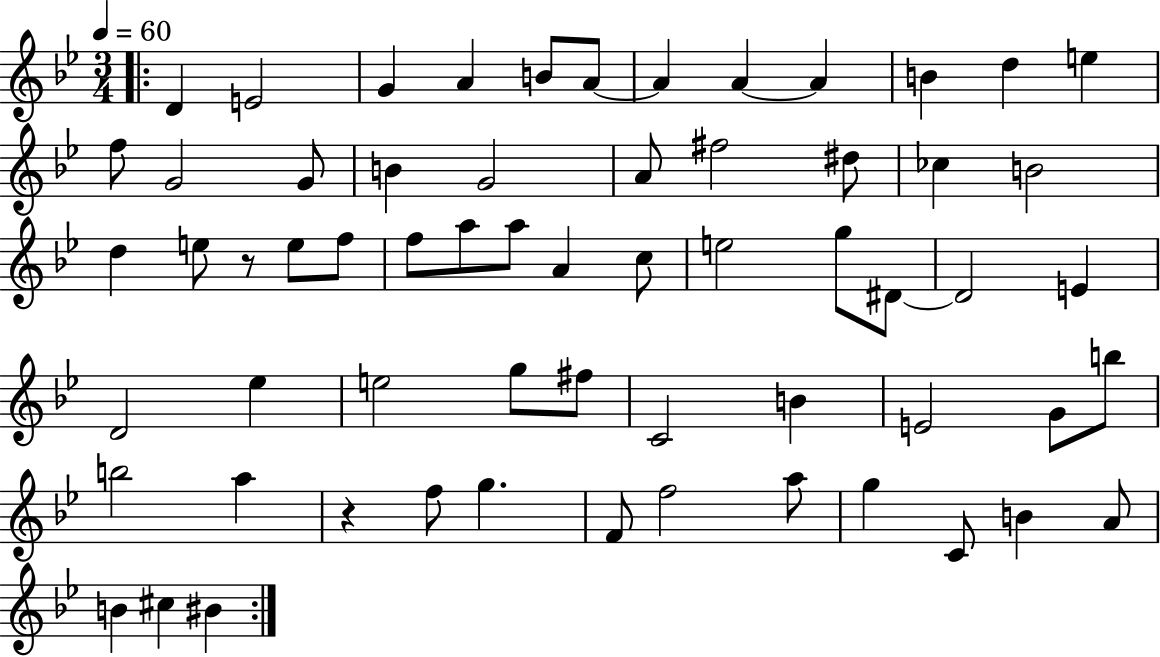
X:1
T:
M:3/4
L:1/8
Q:1/4=60
K:Bb
|: D2 =E4 | G2 A2 =B A- | A2 A2- A2 | =B2 d2 =e2 |
f G4 G | =B2 G4 | A ^f4 ^d | _c2 =B4 |
d2 =e z =e f | f a a A2 c | =e4 g ^D- | ^D4 =E2 |
D4 e2 | =e4 g ^f | C4 =B2 | =E4 G =b |
=b4 a2 | z2 f g3 | F f4 a | g2 C =B2 A |
=B2 ^c2 ^B2 :|